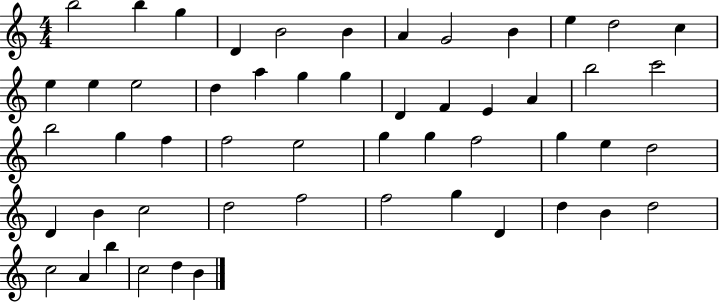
B5/h B5/q G5/q D4/q B4/h B4/q A4/q G4/h B4/q E5/q D5/h C5/q E5/q E5/q E5/h D5/q A5/q G5/q G5/q D4/q F4/q E4/q A4/q B5/h C6/h B5/h G5/q F5/q F5/h E5/h G5/q G5/q F5/h G5/q E5/q D5/h D4/q B4/q C5/h D5/h F5/h F5/h G5/q D4/q D5/q B4/q D5/h C5/h A4/q B5/q C5/h D5/q B4/q